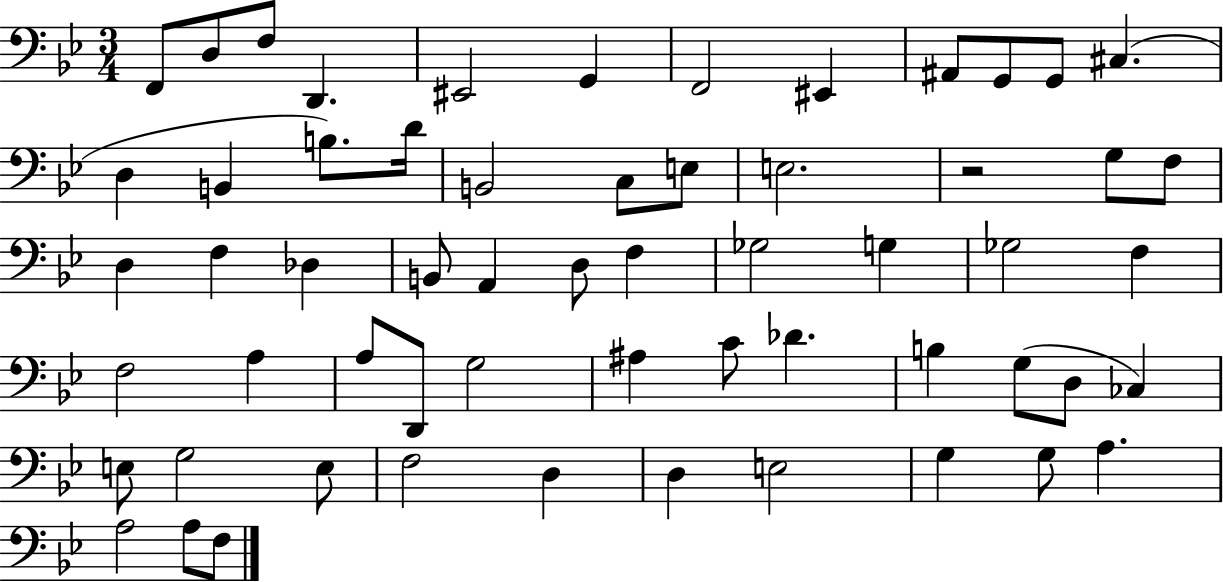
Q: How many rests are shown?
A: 1